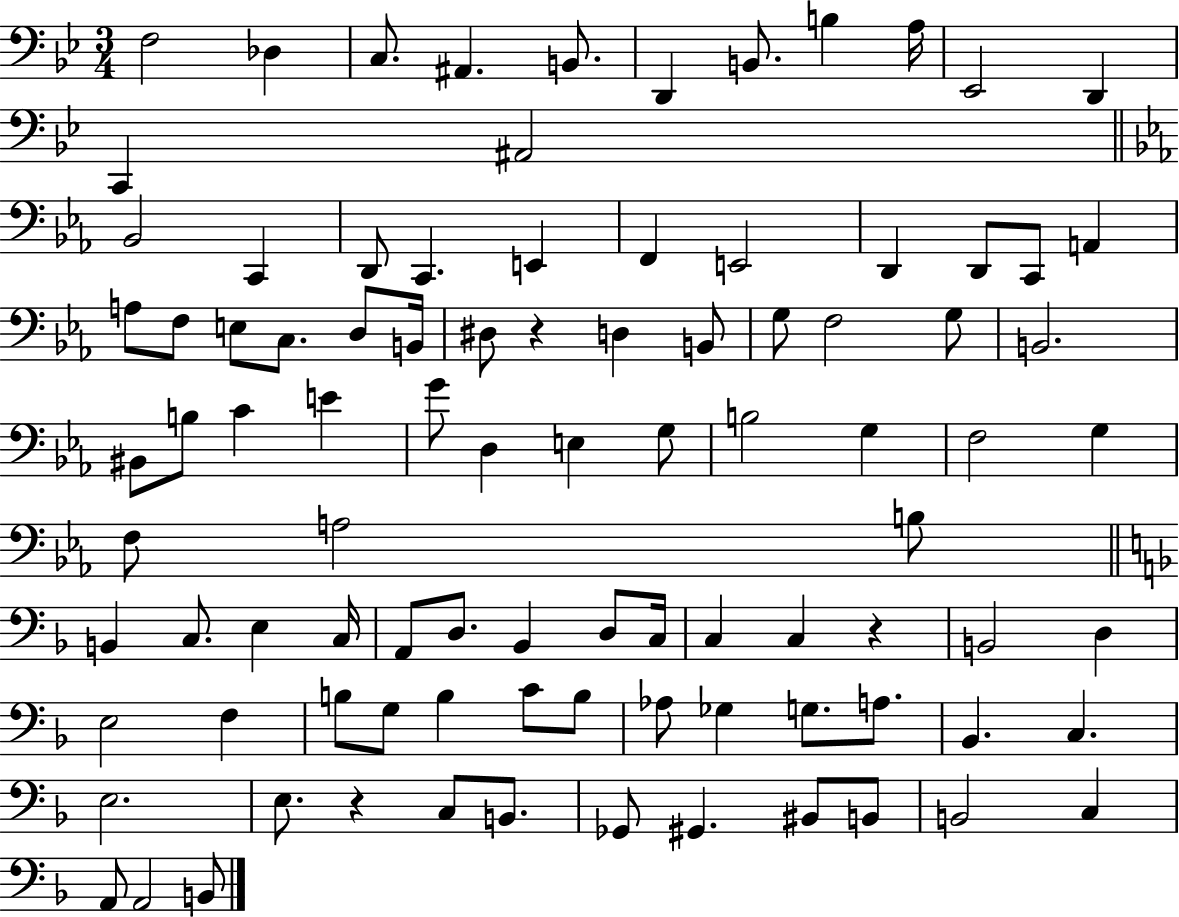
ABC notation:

X:1
T:
M:3/4
L:1/8
K:Bb clef=bass
F,4 _D,2 | C,3/2 ^A,,3 =B,,3/2 | D,,2 =B,,3/2 =B,2 A,/2 | E,,4 D,,2 |
C,,2 ^A,,4 ||
K:Eb clef=bass
B,,4 C,,2 | D,, C,,3 =E,,2 | F,,2 =E,,4 | D,,2 D,, C,, =A,,2 |
=A, F, =E, C,3/2 D, =B,,/2 | ^D, z2 =D,2 =B,, | G, F,4 G, | =B,,6 |
^B,, =B, C2 =E2 | G D,2 =E,2 G, | =B,4 G,2 | F,4 G,2 |
F, =A,4 =B, ||
K:F clef=bass
=B,,2 C,3/2 E,2 C,/2 | A,, D,3/2 B,,2 D, C,/2 | C,2 C,2 z2 | =B,,4 D,2 |
E,4 F,2 | =B, G, =B,2 C =B, | _A, _G,2 =G,3/2 =A,3/2 | B,,3 C,3 |
E,6 | E,3/2 z2 C, =B,,3/2 | _G,, ^G,,3 ^B,, =B,, | =B,,4 C,2 |
A,, A,,4 =B,, |]